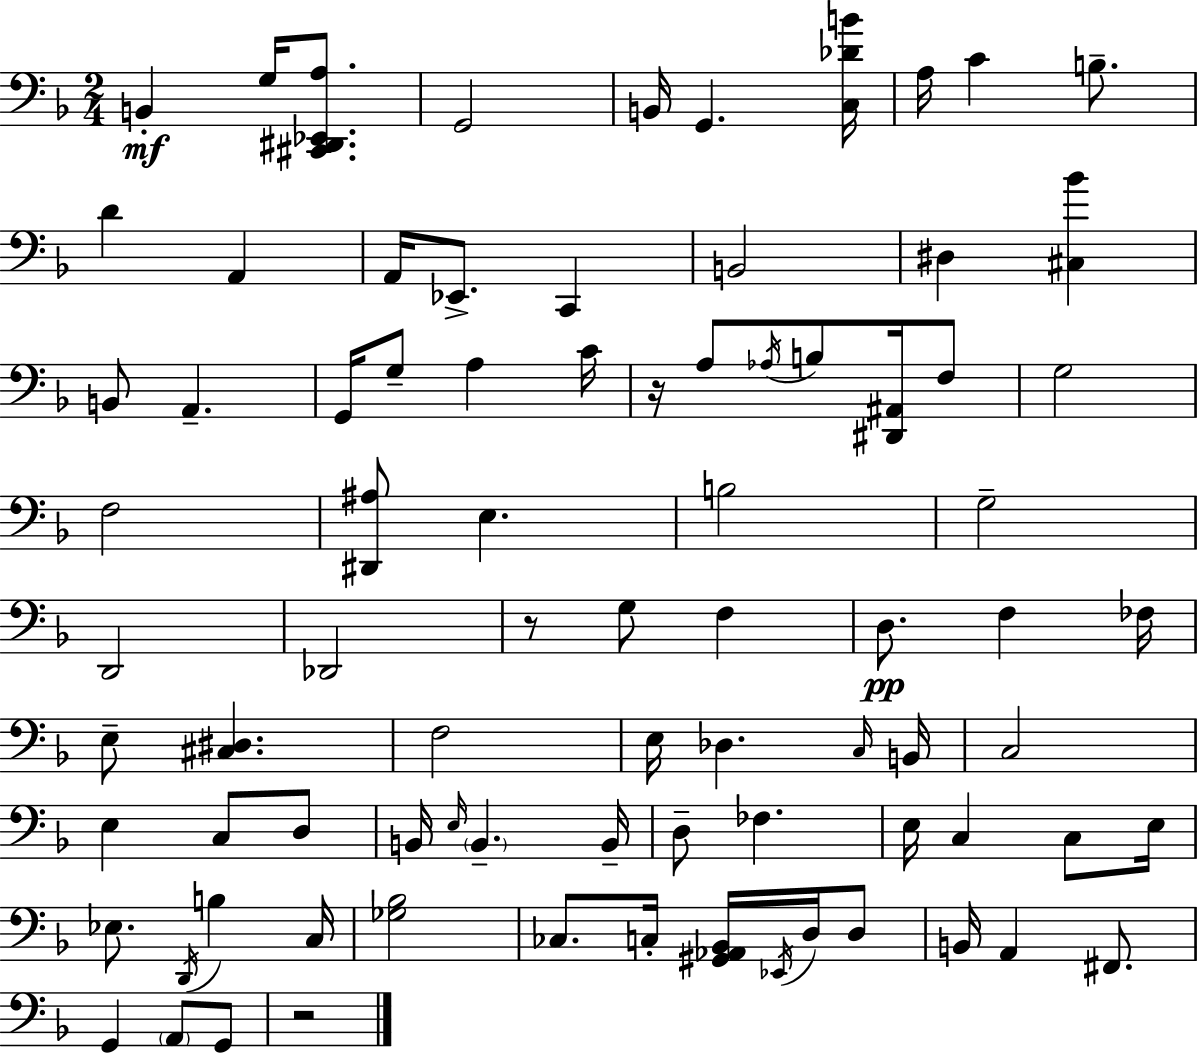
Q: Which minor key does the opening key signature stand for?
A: D minor